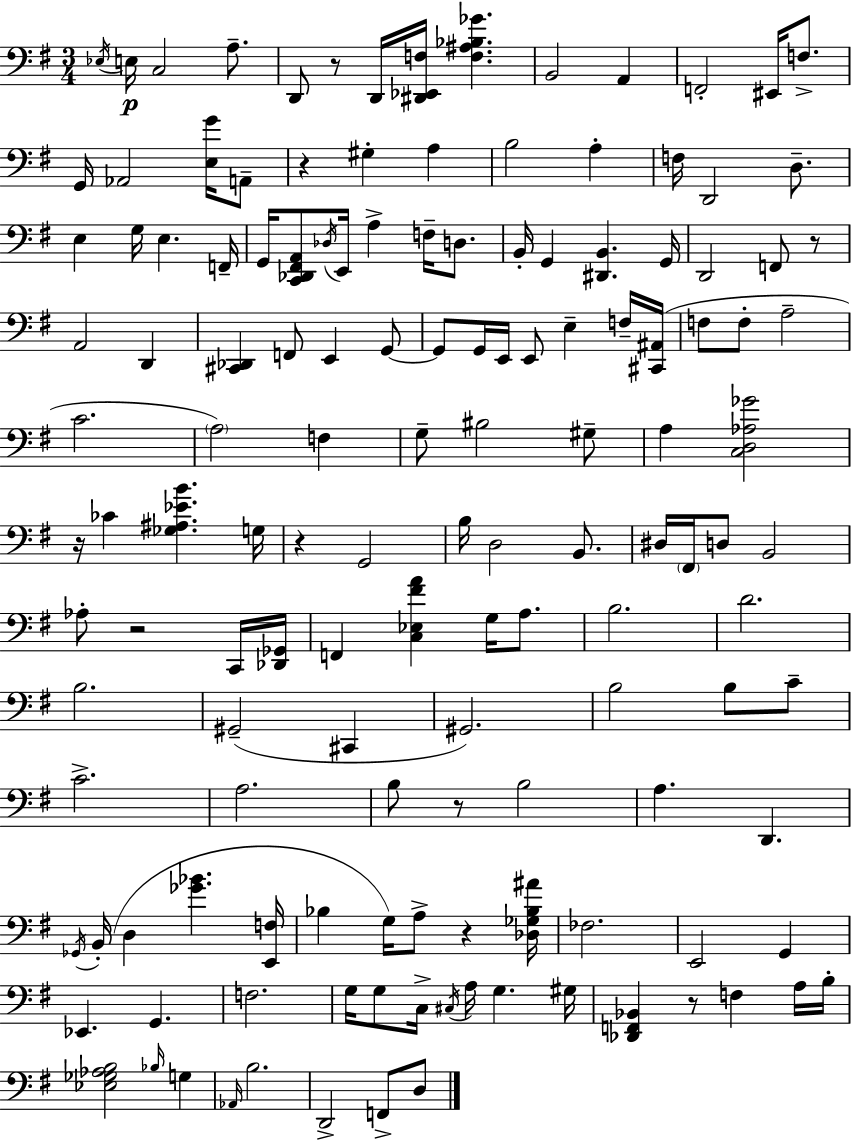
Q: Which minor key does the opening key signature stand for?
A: E minor